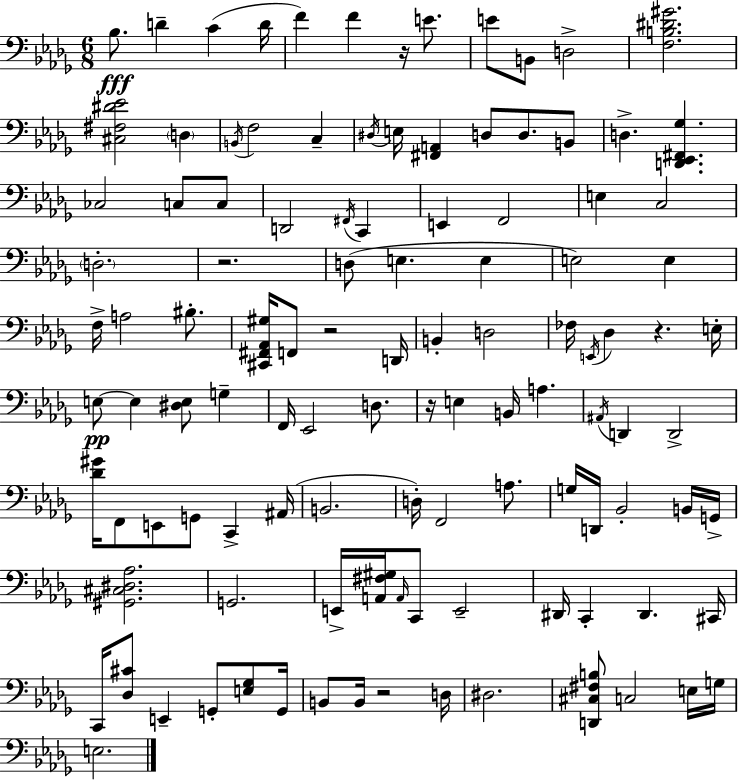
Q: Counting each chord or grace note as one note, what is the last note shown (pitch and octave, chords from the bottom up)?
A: E3